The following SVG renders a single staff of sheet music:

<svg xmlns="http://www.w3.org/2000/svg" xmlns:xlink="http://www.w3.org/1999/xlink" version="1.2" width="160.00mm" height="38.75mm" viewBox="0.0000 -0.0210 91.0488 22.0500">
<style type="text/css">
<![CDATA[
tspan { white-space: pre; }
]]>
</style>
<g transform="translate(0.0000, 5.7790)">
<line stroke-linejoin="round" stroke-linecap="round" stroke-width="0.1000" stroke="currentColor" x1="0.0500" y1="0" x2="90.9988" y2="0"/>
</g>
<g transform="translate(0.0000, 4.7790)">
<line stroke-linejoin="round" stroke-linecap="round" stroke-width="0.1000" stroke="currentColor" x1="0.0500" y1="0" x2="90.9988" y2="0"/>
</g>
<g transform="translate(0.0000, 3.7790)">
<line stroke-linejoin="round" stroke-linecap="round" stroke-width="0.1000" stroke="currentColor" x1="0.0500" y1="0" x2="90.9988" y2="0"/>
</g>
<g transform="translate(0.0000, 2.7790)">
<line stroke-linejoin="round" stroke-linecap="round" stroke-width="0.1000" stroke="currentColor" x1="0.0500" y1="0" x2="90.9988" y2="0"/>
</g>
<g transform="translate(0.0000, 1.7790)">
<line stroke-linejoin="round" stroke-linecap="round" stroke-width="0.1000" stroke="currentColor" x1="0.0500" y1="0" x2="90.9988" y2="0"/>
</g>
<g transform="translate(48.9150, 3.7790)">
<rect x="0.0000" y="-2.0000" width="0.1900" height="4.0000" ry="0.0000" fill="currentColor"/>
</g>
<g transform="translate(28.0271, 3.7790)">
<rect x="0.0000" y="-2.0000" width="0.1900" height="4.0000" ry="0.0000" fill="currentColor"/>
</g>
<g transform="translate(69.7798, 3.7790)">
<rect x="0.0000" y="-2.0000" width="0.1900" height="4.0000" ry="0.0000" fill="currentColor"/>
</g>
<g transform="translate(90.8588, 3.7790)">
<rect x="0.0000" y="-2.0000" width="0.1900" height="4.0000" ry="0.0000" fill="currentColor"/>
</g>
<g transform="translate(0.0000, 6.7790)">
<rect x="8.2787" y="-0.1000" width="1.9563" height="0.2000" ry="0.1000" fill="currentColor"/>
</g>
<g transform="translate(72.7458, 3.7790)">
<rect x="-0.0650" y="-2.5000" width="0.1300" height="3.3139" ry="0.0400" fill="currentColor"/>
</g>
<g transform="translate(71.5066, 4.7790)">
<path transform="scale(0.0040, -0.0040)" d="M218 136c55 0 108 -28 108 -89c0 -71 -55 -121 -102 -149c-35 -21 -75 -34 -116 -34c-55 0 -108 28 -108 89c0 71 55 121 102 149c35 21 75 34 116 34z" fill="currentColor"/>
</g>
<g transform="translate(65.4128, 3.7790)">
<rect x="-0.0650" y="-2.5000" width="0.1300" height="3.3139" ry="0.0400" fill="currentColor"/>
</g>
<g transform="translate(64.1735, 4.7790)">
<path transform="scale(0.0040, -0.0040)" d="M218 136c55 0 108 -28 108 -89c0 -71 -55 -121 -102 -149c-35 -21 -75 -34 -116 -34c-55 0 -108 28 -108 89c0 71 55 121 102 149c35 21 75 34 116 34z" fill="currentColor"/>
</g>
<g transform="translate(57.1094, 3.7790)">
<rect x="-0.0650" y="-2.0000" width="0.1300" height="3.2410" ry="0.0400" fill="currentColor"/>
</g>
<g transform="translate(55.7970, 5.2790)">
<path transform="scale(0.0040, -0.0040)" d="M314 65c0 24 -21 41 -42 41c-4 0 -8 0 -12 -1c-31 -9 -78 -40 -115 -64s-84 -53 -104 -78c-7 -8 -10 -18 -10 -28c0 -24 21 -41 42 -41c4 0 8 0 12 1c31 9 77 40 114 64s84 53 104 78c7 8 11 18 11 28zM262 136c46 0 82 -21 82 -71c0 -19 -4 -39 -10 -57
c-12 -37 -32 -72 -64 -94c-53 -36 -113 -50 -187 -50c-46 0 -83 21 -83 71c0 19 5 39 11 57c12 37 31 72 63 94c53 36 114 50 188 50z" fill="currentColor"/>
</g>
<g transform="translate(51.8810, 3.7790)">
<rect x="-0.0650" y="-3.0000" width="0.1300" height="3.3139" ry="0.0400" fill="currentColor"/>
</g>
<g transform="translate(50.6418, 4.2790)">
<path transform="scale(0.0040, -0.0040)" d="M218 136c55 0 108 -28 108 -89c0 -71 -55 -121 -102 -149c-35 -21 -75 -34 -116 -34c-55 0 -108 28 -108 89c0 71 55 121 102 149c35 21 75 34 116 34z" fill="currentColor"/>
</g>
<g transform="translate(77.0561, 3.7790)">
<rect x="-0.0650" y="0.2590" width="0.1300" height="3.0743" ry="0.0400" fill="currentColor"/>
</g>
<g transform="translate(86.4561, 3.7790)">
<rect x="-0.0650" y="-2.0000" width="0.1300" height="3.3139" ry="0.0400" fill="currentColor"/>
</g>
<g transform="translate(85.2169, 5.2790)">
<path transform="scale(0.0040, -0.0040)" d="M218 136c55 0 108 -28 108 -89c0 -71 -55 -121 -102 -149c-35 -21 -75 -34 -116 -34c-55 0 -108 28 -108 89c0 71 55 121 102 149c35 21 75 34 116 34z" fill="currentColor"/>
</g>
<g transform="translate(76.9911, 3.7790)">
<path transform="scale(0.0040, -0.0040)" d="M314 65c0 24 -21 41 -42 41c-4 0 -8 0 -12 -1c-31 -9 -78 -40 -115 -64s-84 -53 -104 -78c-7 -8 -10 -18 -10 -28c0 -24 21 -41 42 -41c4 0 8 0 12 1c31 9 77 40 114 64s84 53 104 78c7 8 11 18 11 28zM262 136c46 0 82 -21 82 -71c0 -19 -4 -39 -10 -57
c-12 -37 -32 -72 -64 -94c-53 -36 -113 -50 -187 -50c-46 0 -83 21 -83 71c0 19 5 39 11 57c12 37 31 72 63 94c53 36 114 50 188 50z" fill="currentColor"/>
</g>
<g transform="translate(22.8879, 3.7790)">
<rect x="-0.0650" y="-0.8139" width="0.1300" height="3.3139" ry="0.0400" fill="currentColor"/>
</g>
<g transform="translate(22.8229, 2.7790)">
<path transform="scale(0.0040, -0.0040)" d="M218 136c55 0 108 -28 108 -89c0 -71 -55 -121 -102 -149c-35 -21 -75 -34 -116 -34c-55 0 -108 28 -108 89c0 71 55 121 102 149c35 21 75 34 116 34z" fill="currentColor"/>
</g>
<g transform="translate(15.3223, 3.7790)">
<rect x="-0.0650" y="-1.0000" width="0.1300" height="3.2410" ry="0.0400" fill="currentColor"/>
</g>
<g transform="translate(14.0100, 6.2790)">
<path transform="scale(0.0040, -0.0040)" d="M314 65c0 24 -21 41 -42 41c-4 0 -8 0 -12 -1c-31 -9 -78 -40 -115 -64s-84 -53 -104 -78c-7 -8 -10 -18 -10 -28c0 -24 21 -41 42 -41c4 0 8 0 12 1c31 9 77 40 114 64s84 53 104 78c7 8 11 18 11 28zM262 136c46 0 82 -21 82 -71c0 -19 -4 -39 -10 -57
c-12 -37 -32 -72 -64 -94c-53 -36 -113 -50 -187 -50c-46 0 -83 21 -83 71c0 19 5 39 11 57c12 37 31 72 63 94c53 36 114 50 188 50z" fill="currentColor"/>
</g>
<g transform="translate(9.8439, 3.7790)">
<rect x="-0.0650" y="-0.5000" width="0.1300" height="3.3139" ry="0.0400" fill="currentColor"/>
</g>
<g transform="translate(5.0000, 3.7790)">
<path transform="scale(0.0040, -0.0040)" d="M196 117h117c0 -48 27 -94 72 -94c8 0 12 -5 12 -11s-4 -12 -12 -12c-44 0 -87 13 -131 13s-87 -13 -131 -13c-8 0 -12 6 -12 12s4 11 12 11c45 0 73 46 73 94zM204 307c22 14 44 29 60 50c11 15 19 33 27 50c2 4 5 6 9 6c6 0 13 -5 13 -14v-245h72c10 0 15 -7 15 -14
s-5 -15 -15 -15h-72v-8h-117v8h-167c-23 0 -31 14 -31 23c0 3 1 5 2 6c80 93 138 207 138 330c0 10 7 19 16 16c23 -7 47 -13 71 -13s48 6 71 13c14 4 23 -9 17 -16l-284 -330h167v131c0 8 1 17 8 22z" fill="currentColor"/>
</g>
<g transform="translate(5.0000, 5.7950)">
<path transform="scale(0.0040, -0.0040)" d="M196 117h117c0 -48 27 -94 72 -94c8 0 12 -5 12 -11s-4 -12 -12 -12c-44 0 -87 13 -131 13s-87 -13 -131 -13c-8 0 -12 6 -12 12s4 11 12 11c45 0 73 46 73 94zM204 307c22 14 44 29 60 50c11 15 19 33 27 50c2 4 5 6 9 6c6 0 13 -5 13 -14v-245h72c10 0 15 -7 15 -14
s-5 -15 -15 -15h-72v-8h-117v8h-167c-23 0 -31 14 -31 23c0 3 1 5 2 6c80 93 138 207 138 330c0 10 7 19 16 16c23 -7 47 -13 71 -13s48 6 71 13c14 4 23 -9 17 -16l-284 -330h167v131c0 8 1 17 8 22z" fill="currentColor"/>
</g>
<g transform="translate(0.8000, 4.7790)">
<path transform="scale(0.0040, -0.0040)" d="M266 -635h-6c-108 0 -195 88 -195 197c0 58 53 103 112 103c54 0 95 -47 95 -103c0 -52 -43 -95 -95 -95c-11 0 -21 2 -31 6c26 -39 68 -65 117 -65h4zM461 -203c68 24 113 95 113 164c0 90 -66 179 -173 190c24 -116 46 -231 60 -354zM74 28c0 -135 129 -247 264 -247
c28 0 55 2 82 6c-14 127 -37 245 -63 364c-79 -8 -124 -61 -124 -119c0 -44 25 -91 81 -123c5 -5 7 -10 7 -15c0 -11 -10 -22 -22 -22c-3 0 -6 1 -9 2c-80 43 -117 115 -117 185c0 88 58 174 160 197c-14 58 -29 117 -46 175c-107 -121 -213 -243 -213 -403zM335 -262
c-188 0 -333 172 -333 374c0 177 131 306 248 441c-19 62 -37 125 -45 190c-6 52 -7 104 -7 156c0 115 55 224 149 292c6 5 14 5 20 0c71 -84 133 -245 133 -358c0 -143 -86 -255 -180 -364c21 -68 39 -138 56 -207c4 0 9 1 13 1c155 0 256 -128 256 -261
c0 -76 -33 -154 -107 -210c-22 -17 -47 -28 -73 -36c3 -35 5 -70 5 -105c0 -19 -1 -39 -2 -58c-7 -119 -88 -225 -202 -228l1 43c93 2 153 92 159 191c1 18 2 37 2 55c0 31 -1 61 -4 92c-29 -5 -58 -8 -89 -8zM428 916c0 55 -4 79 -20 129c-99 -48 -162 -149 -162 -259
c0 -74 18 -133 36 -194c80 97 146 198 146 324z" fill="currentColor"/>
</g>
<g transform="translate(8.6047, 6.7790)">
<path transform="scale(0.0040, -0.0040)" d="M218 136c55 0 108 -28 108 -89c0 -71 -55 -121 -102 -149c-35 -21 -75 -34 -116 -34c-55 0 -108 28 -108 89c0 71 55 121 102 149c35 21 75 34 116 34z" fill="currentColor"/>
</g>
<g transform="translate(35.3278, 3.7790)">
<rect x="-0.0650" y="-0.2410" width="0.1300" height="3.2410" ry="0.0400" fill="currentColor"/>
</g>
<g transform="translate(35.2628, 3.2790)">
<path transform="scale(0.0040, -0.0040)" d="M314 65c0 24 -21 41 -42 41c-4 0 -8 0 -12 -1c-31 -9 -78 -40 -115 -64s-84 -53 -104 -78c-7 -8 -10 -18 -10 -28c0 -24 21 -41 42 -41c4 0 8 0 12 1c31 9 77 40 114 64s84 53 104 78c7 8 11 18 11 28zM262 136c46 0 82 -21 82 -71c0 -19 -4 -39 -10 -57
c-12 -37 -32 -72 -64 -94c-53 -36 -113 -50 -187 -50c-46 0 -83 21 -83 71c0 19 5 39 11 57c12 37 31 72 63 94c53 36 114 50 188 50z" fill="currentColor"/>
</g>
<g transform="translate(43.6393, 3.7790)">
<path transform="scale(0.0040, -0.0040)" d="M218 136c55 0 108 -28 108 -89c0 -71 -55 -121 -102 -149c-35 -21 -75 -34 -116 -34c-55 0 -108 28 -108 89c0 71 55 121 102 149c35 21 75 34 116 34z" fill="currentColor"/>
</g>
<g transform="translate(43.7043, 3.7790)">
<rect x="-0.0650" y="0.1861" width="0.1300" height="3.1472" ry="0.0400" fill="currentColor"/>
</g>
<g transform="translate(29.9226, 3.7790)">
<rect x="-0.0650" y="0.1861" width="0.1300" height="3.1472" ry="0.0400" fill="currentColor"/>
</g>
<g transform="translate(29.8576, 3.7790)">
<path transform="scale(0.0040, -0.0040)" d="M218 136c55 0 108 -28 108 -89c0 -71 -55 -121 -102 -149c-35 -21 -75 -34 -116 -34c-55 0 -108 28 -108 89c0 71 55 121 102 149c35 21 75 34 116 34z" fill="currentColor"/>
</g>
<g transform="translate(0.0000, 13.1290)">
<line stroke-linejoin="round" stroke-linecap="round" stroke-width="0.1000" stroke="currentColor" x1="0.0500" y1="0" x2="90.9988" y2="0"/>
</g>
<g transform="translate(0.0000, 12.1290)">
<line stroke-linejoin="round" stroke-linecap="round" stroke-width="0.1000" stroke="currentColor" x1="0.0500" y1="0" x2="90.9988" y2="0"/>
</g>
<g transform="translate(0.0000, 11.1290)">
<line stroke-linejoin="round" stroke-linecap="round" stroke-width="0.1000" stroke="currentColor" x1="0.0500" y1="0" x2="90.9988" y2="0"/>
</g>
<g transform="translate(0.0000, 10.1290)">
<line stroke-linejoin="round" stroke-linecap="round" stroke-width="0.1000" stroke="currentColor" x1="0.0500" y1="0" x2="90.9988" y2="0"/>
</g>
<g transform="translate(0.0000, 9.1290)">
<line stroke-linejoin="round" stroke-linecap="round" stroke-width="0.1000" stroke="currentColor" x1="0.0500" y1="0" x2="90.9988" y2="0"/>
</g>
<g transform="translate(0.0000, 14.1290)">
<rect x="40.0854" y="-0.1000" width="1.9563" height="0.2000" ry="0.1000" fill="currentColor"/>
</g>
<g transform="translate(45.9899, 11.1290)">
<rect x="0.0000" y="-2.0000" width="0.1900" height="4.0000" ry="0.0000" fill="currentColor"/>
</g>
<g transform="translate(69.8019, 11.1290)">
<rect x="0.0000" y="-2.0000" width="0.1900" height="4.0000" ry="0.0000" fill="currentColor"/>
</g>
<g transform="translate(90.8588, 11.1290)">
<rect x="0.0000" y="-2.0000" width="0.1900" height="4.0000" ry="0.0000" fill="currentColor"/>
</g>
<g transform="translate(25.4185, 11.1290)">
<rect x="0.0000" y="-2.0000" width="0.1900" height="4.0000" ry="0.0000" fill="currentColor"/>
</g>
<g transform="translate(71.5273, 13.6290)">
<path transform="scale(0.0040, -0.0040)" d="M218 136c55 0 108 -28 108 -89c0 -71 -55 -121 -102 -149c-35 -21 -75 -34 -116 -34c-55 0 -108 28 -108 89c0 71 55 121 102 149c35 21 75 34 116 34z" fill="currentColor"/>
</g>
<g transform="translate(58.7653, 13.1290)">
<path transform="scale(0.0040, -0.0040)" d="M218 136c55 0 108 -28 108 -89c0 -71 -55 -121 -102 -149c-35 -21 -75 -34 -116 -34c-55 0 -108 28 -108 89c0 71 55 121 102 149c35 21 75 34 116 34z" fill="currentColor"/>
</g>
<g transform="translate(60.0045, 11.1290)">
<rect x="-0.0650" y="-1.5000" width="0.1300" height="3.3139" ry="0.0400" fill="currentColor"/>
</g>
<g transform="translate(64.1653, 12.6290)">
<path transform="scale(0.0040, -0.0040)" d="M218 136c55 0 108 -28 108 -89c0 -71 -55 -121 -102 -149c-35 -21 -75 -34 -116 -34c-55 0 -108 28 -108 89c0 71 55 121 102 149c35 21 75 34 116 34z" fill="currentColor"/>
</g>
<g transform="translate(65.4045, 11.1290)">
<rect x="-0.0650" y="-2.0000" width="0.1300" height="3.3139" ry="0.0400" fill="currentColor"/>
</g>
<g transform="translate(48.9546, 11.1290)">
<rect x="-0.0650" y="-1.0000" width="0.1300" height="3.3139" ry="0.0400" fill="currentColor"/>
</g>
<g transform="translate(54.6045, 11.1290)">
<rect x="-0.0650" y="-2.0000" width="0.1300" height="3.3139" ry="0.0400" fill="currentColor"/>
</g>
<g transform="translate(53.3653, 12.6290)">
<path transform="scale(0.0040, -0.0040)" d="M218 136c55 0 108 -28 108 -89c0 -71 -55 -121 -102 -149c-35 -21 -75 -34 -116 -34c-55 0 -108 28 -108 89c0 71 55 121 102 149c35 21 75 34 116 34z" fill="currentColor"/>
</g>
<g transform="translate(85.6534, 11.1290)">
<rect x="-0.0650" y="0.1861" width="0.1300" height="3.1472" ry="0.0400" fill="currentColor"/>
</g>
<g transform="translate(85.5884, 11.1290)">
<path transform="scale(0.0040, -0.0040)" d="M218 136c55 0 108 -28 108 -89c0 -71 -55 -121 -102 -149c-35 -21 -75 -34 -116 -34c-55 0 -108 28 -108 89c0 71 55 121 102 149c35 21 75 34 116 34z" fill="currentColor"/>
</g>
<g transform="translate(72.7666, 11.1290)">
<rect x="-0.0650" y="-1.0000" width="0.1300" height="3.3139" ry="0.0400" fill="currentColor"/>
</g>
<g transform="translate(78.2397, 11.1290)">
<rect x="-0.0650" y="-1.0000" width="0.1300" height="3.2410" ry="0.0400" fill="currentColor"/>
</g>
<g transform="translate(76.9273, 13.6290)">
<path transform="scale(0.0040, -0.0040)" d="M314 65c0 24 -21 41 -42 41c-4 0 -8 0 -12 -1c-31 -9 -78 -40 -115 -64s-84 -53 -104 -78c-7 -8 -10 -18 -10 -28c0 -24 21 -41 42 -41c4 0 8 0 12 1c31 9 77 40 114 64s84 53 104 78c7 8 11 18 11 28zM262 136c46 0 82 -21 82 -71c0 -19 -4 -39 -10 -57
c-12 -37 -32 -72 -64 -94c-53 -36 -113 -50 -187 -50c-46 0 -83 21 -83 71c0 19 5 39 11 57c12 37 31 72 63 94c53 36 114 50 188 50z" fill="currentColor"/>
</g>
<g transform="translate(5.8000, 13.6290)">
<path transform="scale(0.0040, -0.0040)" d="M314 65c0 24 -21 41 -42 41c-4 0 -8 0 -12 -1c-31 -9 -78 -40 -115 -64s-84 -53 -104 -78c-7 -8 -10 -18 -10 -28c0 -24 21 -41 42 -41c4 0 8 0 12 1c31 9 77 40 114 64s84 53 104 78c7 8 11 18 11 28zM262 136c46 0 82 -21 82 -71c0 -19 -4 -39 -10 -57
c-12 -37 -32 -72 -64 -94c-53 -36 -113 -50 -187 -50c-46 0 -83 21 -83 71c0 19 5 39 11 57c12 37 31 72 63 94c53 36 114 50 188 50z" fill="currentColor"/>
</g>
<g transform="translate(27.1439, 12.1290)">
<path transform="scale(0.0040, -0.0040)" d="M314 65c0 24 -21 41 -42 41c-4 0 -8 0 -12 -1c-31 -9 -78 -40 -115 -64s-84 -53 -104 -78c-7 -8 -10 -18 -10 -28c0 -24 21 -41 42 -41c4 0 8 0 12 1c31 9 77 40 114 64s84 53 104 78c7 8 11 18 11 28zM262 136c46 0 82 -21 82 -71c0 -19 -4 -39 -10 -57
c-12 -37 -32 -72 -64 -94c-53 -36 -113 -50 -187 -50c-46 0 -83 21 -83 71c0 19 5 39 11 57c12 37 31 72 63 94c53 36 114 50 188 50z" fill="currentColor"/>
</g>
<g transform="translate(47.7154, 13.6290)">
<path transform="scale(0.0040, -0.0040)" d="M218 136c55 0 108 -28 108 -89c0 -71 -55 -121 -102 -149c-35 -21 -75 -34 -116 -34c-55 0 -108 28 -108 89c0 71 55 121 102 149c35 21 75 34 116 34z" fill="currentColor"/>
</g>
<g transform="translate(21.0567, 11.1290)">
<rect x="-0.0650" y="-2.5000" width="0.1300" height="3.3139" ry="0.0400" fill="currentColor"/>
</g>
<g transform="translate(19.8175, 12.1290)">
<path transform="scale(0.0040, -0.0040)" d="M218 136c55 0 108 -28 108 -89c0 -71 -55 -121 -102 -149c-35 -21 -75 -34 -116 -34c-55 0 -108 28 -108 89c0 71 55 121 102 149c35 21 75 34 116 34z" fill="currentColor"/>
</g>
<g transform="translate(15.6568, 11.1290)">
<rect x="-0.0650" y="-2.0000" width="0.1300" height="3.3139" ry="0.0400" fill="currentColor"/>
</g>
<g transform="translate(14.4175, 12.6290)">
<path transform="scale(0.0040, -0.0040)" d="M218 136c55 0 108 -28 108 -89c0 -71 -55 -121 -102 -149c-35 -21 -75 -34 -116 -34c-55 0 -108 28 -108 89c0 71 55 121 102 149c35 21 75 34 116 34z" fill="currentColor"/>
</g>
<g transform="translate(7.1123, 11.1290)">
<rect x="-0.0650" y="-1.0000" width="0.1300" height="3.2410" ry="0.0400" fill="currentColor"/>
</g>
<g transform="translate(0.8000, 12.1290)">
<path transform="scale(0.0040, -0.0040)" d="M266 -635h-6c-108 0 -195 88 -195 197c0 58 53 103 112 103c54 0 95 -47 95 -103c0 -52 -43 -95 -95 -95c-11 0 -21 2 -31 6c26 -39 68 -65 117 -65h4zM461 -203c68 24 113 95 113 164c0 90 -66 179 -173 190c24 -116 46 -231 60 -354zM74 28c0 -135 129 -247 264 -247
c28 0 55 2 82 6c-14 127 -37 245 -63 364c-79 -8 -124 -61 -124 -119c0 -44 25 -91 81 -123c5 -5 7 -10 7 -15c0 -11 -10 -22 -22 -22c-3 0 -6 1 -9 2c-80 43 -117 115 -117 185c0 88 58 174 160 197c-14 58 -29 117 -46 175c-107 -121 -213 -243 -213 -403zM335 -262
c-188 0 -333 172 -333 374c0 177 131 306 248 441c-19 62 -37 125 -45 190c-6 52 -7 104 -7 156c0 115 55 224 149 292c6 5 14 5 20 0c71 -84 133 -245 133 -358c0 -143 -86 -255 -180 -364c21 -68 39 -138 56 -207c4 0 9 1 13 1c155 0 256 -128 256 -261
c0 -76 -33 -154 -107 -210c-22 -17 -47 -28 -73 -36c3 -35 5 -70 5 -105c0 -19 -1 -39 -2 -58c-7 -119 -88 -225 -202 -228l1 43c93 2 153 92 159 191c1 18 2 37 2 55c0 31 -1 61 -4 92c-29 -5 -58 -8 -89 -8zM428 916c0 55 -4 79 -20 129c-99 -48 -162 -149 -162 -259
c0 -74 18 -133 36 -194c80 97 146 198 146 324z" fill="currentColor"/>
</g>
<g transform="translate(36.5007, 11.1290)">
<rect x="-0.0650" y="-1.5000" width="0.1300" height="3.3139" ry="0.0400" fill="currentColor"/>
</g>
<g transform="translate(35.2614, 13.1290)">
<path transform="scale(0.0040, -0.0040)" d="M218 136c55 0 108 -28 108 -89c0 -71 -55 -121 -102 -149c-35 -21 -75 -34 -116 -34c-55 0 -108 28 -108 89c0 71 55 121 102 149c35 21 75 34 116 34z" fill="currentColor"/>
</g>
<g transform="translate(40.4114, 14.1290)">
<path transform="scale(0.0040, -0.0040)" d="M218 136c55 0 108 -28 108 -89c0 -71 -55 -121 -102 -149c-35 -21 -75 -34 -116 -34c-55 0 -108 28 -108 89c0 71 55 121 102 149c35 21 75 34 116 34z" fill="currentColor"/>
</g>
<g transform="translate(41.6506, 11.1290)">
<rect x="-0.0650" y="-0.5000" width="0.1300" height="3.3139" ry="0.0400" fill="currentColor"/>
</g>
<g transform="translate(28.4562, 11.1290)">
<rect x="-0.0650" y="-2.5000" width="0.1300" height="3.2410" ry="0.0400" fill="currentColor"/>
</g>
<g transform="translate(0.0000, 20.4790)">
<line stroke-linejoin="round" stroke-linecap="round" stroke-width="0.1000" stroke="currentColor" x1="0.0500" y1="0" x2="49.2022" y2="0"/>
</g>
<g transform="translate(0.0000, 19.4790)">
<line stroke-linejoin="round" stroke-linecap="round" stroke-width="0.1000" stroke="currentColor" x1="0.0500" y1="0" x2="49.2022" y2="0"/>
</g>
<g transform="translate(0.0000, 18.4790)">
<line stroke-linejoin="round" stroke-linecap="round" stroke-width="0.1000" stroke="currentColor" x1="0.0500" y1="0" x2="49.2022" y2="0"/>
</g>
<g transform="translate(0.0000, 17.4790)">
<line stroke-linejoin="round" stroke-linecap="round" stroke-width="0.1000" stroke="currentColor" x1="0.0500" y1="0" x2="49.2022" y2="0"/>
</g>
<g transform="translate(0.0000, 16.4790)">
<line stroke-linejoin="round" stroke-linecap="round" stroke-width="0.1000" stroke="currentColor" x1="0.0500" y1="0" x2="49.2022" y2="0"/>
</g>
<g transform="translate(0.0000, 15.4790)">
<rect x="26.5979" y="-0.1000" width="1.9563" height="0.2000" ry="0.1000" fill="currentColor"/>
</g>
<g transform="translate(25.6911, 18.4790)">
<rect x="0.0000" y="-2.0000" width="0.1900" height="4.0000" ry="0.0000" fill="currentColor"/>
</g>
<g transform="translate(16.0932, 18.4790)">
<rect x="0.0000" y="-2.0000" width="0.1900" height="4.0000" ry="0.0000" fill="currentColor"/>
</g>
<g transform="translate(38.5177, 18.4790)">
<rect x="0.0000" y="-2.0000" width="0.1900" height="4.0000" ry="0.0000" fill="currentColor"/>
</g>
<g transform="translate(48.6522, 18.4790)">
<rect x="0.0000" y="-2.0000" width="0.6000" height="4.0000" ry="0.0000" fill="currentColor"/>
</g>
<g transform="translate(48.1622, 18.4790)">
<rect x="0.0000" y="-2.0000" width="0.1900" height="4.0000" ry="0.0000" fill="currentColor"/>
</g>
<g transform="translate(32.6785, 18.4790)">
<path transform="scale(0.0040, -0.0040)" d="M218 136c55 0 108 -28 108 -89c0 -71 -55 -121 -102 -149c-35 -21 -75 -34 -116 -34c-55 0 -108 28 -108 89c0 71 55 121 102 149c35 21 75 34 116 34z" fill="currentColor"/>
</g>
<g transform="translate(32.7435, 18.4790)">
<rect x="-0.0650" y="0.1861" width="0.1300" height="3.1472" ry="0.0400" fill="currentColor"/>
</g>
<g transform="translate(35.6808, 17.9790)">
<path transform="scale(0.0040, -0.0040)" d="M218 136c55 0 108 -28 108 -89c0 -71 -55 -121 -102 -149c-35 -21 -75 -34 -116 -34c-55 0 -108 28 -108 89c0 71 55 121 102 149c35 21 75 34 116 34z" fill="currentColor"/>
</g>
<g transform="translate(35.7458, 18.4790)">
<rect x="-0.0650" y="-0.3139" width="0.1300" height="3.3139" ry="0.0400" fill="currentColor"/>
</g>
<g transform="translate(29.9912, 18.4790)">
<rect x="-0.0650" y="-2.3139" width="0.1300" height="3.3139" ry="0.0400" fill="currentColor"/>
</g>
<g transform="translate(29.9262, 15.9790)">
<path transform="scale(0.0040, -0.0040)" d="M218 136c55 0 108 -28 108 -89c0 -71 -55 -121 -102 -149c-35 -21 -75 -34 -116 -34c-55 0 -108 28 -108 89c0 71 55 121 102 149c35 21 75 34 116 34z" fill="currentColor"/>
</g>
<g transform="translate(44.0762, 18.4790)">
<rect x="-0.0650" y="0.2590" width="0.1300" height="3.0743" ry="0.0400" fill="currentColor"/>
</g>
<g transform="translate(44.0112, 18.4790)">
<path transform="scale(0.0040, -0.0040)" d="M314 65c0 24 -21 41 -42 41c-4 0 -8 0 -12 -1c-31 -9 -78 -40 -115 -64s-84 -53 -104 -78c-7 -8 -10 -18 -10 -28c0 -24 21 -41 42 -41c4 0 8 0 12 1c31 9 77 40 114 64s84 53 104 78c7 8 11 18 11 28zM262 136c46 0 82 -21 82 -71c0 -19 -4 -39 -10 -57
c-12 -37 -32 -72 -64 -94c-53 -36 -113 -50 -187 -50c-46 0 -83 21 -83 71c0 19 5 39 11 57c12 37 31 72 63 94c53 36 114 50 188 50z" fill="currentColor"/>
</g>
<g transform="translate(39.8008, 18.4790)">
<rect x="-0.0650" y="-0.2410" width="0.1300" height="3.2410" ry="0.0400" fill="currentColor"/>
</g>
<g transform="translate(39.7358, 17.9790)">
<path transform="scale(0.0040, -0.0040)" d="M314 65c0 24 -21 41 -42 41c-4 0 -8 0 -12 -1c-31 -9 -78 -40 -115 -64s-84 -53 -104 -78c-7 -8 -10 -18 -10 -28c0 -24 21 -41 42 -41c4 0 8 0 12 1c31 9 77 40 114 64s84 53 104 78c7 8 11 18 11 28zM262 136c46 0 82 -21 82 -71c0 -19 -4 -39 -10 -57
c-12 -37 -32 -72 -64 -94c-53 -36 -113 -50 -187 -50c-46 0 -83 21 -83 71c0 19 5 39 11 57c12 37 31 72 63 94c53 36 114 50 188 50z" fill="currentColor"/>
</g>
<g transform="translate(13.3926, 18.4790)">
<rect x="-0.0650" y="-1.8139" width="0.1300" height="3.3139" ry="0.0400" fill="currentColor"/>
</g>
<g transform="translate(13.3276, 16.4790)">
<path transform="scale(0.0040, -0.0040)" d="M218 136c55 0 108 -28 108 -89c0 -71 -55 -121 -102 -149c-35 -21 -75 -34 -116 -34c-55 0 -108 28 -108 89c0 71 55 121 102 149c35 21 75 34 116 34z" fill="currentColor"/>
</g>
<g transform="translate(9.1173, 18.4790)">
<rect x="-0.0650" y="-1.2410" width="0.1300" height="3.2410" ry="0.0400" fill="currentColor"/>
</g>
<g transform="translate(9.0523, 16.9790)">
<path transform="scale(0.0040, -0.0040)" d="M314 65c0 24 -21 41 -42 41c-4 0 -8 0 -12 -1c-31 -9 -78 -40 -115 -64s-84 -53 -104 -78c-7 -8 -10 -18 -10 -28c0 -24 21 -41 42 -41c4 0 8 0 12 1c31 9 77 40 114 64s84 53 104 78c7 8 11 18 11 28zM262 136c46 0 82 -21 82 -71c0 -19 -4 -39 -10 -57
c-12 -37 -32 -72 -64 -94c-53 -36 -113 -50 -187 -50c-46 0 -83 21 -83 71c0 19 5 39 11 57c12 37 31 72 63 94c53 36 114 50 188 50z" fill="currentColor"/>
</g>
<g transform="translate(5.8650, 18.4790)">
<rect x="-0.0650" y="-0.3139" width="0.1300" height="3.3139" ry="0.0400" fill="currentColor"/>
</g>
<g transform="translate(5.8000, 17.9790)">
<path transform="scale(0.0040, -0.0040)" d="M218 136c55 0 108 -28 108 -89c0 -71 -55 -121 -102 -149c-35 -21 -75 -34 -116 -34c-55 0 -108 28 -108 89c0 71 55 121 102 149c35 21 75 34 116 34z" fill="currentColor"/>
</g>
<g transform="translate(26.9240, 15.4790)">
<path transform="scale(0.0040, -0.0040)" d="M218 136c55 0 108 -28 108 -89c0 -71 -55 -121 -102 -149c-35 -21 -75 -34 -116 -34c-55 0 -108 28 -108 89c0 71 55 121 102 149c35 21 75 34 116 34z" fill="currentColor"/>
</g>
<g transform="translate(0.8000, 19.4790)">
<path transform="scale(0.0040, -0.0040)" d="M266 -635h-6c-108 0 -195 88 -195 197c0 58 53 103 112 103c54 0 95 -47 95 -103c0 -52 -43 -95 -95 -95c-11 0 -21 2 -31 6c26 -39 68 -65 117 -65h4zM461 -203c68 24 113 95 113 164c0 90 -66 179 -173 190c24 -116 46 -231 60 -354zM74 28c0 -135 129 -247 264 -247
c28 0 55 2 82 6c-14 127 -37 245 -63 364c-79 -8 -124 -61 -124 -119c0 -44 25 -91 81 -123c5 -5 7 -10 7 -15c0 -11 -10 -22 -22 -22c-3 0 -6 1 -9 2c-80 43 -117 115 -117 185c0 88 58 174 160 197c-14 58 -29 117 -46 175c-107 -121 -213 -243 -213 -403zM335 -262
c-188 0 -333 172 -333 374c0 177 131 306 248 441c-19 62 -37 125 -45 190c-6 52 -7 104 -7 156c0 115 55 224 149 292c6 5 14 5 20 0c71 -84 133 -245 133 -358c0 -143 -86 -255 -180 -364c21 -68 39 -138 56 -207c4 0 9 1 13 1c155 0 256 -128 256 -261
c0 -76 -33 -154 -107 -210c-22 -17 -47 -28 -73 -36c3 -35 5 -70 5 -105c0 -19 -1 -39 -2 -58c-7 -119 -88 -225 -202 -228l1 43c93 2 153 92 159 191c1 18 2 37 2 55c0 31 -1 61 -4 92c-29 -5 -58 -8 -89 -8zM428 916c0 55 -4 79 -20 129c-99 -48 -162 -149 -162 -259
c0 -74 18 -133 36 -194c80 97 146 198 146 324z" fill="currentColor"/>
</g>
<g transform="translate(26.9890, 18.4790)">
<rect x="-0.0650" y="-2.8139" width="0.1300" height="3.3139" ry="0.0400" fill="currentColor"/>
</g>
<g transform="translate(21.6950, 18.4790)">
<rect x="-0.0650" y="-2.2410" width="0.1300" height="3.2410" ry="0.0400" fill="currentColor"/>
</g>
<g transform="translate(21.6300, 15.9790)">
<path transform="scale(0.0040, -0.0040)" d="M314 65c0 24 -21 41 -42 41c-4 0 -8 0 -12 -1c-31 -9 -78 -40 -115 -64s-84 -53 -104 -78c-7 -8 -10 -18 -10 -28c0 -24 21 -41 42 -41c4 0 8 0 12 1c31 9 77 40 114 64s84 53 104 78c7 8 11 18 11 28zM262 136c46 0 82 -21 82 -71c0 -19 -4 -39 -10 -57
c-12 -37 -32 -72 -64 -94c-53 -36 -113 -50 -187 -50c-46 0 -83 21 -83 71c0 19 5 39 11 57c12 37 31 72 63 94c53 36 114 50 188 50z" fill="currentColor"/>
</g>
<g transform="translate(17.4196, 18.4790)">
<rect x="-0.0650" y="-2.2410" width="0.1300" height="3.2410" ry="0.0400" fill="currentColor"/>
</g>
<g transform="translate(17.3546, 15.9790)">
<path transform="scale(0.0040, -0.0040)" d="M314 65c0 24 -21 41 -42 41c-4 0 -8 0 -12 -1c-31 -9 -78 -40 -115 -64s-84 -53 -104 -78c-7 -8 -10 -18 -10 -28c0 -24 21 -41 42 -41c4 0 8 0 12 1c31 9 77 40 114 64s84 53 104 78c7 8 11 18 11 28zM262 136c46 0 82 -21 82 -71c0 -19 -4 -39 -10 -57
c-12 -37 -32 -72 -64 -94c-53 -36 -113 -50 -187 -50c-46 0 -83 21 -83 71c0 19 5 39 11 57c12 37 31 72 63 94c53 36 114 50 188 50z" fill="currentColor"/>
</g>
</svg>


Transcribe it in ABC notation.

X:1
T:
M:4/4
L:1/8
K:C
C2 D4 d2 | B2 c4 B2 | A2 F4 G2 | G2 B4 F2 |
D4 F2 G2 | G4 E2 C2 | D2 F2 E2 F2 | D2 D4 B2 |
c2 e4 f2 | g4 g4 | a2 g2 B2 c2 | c4 B4 |]